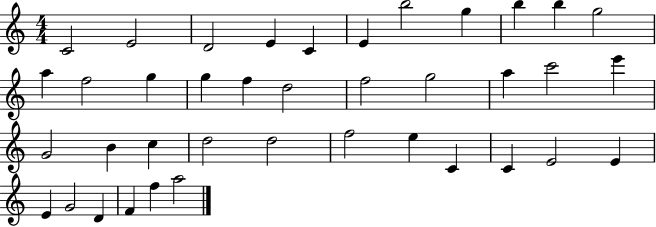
C4/h E4/h D4/h E4/q C4/q E4/q B5/h G5/q B5/q B5/q G5/h A5/q F5/h G5/q G5/q F5/q D5/h F5/h G5/h A5/q C6/h E6/q G4/h B4/q C5/q D5/h D5/h F5/h E5/q C4/q C4/q E4/h E4/q E4/q G4/h D4/q F4/q F5/q A5/h